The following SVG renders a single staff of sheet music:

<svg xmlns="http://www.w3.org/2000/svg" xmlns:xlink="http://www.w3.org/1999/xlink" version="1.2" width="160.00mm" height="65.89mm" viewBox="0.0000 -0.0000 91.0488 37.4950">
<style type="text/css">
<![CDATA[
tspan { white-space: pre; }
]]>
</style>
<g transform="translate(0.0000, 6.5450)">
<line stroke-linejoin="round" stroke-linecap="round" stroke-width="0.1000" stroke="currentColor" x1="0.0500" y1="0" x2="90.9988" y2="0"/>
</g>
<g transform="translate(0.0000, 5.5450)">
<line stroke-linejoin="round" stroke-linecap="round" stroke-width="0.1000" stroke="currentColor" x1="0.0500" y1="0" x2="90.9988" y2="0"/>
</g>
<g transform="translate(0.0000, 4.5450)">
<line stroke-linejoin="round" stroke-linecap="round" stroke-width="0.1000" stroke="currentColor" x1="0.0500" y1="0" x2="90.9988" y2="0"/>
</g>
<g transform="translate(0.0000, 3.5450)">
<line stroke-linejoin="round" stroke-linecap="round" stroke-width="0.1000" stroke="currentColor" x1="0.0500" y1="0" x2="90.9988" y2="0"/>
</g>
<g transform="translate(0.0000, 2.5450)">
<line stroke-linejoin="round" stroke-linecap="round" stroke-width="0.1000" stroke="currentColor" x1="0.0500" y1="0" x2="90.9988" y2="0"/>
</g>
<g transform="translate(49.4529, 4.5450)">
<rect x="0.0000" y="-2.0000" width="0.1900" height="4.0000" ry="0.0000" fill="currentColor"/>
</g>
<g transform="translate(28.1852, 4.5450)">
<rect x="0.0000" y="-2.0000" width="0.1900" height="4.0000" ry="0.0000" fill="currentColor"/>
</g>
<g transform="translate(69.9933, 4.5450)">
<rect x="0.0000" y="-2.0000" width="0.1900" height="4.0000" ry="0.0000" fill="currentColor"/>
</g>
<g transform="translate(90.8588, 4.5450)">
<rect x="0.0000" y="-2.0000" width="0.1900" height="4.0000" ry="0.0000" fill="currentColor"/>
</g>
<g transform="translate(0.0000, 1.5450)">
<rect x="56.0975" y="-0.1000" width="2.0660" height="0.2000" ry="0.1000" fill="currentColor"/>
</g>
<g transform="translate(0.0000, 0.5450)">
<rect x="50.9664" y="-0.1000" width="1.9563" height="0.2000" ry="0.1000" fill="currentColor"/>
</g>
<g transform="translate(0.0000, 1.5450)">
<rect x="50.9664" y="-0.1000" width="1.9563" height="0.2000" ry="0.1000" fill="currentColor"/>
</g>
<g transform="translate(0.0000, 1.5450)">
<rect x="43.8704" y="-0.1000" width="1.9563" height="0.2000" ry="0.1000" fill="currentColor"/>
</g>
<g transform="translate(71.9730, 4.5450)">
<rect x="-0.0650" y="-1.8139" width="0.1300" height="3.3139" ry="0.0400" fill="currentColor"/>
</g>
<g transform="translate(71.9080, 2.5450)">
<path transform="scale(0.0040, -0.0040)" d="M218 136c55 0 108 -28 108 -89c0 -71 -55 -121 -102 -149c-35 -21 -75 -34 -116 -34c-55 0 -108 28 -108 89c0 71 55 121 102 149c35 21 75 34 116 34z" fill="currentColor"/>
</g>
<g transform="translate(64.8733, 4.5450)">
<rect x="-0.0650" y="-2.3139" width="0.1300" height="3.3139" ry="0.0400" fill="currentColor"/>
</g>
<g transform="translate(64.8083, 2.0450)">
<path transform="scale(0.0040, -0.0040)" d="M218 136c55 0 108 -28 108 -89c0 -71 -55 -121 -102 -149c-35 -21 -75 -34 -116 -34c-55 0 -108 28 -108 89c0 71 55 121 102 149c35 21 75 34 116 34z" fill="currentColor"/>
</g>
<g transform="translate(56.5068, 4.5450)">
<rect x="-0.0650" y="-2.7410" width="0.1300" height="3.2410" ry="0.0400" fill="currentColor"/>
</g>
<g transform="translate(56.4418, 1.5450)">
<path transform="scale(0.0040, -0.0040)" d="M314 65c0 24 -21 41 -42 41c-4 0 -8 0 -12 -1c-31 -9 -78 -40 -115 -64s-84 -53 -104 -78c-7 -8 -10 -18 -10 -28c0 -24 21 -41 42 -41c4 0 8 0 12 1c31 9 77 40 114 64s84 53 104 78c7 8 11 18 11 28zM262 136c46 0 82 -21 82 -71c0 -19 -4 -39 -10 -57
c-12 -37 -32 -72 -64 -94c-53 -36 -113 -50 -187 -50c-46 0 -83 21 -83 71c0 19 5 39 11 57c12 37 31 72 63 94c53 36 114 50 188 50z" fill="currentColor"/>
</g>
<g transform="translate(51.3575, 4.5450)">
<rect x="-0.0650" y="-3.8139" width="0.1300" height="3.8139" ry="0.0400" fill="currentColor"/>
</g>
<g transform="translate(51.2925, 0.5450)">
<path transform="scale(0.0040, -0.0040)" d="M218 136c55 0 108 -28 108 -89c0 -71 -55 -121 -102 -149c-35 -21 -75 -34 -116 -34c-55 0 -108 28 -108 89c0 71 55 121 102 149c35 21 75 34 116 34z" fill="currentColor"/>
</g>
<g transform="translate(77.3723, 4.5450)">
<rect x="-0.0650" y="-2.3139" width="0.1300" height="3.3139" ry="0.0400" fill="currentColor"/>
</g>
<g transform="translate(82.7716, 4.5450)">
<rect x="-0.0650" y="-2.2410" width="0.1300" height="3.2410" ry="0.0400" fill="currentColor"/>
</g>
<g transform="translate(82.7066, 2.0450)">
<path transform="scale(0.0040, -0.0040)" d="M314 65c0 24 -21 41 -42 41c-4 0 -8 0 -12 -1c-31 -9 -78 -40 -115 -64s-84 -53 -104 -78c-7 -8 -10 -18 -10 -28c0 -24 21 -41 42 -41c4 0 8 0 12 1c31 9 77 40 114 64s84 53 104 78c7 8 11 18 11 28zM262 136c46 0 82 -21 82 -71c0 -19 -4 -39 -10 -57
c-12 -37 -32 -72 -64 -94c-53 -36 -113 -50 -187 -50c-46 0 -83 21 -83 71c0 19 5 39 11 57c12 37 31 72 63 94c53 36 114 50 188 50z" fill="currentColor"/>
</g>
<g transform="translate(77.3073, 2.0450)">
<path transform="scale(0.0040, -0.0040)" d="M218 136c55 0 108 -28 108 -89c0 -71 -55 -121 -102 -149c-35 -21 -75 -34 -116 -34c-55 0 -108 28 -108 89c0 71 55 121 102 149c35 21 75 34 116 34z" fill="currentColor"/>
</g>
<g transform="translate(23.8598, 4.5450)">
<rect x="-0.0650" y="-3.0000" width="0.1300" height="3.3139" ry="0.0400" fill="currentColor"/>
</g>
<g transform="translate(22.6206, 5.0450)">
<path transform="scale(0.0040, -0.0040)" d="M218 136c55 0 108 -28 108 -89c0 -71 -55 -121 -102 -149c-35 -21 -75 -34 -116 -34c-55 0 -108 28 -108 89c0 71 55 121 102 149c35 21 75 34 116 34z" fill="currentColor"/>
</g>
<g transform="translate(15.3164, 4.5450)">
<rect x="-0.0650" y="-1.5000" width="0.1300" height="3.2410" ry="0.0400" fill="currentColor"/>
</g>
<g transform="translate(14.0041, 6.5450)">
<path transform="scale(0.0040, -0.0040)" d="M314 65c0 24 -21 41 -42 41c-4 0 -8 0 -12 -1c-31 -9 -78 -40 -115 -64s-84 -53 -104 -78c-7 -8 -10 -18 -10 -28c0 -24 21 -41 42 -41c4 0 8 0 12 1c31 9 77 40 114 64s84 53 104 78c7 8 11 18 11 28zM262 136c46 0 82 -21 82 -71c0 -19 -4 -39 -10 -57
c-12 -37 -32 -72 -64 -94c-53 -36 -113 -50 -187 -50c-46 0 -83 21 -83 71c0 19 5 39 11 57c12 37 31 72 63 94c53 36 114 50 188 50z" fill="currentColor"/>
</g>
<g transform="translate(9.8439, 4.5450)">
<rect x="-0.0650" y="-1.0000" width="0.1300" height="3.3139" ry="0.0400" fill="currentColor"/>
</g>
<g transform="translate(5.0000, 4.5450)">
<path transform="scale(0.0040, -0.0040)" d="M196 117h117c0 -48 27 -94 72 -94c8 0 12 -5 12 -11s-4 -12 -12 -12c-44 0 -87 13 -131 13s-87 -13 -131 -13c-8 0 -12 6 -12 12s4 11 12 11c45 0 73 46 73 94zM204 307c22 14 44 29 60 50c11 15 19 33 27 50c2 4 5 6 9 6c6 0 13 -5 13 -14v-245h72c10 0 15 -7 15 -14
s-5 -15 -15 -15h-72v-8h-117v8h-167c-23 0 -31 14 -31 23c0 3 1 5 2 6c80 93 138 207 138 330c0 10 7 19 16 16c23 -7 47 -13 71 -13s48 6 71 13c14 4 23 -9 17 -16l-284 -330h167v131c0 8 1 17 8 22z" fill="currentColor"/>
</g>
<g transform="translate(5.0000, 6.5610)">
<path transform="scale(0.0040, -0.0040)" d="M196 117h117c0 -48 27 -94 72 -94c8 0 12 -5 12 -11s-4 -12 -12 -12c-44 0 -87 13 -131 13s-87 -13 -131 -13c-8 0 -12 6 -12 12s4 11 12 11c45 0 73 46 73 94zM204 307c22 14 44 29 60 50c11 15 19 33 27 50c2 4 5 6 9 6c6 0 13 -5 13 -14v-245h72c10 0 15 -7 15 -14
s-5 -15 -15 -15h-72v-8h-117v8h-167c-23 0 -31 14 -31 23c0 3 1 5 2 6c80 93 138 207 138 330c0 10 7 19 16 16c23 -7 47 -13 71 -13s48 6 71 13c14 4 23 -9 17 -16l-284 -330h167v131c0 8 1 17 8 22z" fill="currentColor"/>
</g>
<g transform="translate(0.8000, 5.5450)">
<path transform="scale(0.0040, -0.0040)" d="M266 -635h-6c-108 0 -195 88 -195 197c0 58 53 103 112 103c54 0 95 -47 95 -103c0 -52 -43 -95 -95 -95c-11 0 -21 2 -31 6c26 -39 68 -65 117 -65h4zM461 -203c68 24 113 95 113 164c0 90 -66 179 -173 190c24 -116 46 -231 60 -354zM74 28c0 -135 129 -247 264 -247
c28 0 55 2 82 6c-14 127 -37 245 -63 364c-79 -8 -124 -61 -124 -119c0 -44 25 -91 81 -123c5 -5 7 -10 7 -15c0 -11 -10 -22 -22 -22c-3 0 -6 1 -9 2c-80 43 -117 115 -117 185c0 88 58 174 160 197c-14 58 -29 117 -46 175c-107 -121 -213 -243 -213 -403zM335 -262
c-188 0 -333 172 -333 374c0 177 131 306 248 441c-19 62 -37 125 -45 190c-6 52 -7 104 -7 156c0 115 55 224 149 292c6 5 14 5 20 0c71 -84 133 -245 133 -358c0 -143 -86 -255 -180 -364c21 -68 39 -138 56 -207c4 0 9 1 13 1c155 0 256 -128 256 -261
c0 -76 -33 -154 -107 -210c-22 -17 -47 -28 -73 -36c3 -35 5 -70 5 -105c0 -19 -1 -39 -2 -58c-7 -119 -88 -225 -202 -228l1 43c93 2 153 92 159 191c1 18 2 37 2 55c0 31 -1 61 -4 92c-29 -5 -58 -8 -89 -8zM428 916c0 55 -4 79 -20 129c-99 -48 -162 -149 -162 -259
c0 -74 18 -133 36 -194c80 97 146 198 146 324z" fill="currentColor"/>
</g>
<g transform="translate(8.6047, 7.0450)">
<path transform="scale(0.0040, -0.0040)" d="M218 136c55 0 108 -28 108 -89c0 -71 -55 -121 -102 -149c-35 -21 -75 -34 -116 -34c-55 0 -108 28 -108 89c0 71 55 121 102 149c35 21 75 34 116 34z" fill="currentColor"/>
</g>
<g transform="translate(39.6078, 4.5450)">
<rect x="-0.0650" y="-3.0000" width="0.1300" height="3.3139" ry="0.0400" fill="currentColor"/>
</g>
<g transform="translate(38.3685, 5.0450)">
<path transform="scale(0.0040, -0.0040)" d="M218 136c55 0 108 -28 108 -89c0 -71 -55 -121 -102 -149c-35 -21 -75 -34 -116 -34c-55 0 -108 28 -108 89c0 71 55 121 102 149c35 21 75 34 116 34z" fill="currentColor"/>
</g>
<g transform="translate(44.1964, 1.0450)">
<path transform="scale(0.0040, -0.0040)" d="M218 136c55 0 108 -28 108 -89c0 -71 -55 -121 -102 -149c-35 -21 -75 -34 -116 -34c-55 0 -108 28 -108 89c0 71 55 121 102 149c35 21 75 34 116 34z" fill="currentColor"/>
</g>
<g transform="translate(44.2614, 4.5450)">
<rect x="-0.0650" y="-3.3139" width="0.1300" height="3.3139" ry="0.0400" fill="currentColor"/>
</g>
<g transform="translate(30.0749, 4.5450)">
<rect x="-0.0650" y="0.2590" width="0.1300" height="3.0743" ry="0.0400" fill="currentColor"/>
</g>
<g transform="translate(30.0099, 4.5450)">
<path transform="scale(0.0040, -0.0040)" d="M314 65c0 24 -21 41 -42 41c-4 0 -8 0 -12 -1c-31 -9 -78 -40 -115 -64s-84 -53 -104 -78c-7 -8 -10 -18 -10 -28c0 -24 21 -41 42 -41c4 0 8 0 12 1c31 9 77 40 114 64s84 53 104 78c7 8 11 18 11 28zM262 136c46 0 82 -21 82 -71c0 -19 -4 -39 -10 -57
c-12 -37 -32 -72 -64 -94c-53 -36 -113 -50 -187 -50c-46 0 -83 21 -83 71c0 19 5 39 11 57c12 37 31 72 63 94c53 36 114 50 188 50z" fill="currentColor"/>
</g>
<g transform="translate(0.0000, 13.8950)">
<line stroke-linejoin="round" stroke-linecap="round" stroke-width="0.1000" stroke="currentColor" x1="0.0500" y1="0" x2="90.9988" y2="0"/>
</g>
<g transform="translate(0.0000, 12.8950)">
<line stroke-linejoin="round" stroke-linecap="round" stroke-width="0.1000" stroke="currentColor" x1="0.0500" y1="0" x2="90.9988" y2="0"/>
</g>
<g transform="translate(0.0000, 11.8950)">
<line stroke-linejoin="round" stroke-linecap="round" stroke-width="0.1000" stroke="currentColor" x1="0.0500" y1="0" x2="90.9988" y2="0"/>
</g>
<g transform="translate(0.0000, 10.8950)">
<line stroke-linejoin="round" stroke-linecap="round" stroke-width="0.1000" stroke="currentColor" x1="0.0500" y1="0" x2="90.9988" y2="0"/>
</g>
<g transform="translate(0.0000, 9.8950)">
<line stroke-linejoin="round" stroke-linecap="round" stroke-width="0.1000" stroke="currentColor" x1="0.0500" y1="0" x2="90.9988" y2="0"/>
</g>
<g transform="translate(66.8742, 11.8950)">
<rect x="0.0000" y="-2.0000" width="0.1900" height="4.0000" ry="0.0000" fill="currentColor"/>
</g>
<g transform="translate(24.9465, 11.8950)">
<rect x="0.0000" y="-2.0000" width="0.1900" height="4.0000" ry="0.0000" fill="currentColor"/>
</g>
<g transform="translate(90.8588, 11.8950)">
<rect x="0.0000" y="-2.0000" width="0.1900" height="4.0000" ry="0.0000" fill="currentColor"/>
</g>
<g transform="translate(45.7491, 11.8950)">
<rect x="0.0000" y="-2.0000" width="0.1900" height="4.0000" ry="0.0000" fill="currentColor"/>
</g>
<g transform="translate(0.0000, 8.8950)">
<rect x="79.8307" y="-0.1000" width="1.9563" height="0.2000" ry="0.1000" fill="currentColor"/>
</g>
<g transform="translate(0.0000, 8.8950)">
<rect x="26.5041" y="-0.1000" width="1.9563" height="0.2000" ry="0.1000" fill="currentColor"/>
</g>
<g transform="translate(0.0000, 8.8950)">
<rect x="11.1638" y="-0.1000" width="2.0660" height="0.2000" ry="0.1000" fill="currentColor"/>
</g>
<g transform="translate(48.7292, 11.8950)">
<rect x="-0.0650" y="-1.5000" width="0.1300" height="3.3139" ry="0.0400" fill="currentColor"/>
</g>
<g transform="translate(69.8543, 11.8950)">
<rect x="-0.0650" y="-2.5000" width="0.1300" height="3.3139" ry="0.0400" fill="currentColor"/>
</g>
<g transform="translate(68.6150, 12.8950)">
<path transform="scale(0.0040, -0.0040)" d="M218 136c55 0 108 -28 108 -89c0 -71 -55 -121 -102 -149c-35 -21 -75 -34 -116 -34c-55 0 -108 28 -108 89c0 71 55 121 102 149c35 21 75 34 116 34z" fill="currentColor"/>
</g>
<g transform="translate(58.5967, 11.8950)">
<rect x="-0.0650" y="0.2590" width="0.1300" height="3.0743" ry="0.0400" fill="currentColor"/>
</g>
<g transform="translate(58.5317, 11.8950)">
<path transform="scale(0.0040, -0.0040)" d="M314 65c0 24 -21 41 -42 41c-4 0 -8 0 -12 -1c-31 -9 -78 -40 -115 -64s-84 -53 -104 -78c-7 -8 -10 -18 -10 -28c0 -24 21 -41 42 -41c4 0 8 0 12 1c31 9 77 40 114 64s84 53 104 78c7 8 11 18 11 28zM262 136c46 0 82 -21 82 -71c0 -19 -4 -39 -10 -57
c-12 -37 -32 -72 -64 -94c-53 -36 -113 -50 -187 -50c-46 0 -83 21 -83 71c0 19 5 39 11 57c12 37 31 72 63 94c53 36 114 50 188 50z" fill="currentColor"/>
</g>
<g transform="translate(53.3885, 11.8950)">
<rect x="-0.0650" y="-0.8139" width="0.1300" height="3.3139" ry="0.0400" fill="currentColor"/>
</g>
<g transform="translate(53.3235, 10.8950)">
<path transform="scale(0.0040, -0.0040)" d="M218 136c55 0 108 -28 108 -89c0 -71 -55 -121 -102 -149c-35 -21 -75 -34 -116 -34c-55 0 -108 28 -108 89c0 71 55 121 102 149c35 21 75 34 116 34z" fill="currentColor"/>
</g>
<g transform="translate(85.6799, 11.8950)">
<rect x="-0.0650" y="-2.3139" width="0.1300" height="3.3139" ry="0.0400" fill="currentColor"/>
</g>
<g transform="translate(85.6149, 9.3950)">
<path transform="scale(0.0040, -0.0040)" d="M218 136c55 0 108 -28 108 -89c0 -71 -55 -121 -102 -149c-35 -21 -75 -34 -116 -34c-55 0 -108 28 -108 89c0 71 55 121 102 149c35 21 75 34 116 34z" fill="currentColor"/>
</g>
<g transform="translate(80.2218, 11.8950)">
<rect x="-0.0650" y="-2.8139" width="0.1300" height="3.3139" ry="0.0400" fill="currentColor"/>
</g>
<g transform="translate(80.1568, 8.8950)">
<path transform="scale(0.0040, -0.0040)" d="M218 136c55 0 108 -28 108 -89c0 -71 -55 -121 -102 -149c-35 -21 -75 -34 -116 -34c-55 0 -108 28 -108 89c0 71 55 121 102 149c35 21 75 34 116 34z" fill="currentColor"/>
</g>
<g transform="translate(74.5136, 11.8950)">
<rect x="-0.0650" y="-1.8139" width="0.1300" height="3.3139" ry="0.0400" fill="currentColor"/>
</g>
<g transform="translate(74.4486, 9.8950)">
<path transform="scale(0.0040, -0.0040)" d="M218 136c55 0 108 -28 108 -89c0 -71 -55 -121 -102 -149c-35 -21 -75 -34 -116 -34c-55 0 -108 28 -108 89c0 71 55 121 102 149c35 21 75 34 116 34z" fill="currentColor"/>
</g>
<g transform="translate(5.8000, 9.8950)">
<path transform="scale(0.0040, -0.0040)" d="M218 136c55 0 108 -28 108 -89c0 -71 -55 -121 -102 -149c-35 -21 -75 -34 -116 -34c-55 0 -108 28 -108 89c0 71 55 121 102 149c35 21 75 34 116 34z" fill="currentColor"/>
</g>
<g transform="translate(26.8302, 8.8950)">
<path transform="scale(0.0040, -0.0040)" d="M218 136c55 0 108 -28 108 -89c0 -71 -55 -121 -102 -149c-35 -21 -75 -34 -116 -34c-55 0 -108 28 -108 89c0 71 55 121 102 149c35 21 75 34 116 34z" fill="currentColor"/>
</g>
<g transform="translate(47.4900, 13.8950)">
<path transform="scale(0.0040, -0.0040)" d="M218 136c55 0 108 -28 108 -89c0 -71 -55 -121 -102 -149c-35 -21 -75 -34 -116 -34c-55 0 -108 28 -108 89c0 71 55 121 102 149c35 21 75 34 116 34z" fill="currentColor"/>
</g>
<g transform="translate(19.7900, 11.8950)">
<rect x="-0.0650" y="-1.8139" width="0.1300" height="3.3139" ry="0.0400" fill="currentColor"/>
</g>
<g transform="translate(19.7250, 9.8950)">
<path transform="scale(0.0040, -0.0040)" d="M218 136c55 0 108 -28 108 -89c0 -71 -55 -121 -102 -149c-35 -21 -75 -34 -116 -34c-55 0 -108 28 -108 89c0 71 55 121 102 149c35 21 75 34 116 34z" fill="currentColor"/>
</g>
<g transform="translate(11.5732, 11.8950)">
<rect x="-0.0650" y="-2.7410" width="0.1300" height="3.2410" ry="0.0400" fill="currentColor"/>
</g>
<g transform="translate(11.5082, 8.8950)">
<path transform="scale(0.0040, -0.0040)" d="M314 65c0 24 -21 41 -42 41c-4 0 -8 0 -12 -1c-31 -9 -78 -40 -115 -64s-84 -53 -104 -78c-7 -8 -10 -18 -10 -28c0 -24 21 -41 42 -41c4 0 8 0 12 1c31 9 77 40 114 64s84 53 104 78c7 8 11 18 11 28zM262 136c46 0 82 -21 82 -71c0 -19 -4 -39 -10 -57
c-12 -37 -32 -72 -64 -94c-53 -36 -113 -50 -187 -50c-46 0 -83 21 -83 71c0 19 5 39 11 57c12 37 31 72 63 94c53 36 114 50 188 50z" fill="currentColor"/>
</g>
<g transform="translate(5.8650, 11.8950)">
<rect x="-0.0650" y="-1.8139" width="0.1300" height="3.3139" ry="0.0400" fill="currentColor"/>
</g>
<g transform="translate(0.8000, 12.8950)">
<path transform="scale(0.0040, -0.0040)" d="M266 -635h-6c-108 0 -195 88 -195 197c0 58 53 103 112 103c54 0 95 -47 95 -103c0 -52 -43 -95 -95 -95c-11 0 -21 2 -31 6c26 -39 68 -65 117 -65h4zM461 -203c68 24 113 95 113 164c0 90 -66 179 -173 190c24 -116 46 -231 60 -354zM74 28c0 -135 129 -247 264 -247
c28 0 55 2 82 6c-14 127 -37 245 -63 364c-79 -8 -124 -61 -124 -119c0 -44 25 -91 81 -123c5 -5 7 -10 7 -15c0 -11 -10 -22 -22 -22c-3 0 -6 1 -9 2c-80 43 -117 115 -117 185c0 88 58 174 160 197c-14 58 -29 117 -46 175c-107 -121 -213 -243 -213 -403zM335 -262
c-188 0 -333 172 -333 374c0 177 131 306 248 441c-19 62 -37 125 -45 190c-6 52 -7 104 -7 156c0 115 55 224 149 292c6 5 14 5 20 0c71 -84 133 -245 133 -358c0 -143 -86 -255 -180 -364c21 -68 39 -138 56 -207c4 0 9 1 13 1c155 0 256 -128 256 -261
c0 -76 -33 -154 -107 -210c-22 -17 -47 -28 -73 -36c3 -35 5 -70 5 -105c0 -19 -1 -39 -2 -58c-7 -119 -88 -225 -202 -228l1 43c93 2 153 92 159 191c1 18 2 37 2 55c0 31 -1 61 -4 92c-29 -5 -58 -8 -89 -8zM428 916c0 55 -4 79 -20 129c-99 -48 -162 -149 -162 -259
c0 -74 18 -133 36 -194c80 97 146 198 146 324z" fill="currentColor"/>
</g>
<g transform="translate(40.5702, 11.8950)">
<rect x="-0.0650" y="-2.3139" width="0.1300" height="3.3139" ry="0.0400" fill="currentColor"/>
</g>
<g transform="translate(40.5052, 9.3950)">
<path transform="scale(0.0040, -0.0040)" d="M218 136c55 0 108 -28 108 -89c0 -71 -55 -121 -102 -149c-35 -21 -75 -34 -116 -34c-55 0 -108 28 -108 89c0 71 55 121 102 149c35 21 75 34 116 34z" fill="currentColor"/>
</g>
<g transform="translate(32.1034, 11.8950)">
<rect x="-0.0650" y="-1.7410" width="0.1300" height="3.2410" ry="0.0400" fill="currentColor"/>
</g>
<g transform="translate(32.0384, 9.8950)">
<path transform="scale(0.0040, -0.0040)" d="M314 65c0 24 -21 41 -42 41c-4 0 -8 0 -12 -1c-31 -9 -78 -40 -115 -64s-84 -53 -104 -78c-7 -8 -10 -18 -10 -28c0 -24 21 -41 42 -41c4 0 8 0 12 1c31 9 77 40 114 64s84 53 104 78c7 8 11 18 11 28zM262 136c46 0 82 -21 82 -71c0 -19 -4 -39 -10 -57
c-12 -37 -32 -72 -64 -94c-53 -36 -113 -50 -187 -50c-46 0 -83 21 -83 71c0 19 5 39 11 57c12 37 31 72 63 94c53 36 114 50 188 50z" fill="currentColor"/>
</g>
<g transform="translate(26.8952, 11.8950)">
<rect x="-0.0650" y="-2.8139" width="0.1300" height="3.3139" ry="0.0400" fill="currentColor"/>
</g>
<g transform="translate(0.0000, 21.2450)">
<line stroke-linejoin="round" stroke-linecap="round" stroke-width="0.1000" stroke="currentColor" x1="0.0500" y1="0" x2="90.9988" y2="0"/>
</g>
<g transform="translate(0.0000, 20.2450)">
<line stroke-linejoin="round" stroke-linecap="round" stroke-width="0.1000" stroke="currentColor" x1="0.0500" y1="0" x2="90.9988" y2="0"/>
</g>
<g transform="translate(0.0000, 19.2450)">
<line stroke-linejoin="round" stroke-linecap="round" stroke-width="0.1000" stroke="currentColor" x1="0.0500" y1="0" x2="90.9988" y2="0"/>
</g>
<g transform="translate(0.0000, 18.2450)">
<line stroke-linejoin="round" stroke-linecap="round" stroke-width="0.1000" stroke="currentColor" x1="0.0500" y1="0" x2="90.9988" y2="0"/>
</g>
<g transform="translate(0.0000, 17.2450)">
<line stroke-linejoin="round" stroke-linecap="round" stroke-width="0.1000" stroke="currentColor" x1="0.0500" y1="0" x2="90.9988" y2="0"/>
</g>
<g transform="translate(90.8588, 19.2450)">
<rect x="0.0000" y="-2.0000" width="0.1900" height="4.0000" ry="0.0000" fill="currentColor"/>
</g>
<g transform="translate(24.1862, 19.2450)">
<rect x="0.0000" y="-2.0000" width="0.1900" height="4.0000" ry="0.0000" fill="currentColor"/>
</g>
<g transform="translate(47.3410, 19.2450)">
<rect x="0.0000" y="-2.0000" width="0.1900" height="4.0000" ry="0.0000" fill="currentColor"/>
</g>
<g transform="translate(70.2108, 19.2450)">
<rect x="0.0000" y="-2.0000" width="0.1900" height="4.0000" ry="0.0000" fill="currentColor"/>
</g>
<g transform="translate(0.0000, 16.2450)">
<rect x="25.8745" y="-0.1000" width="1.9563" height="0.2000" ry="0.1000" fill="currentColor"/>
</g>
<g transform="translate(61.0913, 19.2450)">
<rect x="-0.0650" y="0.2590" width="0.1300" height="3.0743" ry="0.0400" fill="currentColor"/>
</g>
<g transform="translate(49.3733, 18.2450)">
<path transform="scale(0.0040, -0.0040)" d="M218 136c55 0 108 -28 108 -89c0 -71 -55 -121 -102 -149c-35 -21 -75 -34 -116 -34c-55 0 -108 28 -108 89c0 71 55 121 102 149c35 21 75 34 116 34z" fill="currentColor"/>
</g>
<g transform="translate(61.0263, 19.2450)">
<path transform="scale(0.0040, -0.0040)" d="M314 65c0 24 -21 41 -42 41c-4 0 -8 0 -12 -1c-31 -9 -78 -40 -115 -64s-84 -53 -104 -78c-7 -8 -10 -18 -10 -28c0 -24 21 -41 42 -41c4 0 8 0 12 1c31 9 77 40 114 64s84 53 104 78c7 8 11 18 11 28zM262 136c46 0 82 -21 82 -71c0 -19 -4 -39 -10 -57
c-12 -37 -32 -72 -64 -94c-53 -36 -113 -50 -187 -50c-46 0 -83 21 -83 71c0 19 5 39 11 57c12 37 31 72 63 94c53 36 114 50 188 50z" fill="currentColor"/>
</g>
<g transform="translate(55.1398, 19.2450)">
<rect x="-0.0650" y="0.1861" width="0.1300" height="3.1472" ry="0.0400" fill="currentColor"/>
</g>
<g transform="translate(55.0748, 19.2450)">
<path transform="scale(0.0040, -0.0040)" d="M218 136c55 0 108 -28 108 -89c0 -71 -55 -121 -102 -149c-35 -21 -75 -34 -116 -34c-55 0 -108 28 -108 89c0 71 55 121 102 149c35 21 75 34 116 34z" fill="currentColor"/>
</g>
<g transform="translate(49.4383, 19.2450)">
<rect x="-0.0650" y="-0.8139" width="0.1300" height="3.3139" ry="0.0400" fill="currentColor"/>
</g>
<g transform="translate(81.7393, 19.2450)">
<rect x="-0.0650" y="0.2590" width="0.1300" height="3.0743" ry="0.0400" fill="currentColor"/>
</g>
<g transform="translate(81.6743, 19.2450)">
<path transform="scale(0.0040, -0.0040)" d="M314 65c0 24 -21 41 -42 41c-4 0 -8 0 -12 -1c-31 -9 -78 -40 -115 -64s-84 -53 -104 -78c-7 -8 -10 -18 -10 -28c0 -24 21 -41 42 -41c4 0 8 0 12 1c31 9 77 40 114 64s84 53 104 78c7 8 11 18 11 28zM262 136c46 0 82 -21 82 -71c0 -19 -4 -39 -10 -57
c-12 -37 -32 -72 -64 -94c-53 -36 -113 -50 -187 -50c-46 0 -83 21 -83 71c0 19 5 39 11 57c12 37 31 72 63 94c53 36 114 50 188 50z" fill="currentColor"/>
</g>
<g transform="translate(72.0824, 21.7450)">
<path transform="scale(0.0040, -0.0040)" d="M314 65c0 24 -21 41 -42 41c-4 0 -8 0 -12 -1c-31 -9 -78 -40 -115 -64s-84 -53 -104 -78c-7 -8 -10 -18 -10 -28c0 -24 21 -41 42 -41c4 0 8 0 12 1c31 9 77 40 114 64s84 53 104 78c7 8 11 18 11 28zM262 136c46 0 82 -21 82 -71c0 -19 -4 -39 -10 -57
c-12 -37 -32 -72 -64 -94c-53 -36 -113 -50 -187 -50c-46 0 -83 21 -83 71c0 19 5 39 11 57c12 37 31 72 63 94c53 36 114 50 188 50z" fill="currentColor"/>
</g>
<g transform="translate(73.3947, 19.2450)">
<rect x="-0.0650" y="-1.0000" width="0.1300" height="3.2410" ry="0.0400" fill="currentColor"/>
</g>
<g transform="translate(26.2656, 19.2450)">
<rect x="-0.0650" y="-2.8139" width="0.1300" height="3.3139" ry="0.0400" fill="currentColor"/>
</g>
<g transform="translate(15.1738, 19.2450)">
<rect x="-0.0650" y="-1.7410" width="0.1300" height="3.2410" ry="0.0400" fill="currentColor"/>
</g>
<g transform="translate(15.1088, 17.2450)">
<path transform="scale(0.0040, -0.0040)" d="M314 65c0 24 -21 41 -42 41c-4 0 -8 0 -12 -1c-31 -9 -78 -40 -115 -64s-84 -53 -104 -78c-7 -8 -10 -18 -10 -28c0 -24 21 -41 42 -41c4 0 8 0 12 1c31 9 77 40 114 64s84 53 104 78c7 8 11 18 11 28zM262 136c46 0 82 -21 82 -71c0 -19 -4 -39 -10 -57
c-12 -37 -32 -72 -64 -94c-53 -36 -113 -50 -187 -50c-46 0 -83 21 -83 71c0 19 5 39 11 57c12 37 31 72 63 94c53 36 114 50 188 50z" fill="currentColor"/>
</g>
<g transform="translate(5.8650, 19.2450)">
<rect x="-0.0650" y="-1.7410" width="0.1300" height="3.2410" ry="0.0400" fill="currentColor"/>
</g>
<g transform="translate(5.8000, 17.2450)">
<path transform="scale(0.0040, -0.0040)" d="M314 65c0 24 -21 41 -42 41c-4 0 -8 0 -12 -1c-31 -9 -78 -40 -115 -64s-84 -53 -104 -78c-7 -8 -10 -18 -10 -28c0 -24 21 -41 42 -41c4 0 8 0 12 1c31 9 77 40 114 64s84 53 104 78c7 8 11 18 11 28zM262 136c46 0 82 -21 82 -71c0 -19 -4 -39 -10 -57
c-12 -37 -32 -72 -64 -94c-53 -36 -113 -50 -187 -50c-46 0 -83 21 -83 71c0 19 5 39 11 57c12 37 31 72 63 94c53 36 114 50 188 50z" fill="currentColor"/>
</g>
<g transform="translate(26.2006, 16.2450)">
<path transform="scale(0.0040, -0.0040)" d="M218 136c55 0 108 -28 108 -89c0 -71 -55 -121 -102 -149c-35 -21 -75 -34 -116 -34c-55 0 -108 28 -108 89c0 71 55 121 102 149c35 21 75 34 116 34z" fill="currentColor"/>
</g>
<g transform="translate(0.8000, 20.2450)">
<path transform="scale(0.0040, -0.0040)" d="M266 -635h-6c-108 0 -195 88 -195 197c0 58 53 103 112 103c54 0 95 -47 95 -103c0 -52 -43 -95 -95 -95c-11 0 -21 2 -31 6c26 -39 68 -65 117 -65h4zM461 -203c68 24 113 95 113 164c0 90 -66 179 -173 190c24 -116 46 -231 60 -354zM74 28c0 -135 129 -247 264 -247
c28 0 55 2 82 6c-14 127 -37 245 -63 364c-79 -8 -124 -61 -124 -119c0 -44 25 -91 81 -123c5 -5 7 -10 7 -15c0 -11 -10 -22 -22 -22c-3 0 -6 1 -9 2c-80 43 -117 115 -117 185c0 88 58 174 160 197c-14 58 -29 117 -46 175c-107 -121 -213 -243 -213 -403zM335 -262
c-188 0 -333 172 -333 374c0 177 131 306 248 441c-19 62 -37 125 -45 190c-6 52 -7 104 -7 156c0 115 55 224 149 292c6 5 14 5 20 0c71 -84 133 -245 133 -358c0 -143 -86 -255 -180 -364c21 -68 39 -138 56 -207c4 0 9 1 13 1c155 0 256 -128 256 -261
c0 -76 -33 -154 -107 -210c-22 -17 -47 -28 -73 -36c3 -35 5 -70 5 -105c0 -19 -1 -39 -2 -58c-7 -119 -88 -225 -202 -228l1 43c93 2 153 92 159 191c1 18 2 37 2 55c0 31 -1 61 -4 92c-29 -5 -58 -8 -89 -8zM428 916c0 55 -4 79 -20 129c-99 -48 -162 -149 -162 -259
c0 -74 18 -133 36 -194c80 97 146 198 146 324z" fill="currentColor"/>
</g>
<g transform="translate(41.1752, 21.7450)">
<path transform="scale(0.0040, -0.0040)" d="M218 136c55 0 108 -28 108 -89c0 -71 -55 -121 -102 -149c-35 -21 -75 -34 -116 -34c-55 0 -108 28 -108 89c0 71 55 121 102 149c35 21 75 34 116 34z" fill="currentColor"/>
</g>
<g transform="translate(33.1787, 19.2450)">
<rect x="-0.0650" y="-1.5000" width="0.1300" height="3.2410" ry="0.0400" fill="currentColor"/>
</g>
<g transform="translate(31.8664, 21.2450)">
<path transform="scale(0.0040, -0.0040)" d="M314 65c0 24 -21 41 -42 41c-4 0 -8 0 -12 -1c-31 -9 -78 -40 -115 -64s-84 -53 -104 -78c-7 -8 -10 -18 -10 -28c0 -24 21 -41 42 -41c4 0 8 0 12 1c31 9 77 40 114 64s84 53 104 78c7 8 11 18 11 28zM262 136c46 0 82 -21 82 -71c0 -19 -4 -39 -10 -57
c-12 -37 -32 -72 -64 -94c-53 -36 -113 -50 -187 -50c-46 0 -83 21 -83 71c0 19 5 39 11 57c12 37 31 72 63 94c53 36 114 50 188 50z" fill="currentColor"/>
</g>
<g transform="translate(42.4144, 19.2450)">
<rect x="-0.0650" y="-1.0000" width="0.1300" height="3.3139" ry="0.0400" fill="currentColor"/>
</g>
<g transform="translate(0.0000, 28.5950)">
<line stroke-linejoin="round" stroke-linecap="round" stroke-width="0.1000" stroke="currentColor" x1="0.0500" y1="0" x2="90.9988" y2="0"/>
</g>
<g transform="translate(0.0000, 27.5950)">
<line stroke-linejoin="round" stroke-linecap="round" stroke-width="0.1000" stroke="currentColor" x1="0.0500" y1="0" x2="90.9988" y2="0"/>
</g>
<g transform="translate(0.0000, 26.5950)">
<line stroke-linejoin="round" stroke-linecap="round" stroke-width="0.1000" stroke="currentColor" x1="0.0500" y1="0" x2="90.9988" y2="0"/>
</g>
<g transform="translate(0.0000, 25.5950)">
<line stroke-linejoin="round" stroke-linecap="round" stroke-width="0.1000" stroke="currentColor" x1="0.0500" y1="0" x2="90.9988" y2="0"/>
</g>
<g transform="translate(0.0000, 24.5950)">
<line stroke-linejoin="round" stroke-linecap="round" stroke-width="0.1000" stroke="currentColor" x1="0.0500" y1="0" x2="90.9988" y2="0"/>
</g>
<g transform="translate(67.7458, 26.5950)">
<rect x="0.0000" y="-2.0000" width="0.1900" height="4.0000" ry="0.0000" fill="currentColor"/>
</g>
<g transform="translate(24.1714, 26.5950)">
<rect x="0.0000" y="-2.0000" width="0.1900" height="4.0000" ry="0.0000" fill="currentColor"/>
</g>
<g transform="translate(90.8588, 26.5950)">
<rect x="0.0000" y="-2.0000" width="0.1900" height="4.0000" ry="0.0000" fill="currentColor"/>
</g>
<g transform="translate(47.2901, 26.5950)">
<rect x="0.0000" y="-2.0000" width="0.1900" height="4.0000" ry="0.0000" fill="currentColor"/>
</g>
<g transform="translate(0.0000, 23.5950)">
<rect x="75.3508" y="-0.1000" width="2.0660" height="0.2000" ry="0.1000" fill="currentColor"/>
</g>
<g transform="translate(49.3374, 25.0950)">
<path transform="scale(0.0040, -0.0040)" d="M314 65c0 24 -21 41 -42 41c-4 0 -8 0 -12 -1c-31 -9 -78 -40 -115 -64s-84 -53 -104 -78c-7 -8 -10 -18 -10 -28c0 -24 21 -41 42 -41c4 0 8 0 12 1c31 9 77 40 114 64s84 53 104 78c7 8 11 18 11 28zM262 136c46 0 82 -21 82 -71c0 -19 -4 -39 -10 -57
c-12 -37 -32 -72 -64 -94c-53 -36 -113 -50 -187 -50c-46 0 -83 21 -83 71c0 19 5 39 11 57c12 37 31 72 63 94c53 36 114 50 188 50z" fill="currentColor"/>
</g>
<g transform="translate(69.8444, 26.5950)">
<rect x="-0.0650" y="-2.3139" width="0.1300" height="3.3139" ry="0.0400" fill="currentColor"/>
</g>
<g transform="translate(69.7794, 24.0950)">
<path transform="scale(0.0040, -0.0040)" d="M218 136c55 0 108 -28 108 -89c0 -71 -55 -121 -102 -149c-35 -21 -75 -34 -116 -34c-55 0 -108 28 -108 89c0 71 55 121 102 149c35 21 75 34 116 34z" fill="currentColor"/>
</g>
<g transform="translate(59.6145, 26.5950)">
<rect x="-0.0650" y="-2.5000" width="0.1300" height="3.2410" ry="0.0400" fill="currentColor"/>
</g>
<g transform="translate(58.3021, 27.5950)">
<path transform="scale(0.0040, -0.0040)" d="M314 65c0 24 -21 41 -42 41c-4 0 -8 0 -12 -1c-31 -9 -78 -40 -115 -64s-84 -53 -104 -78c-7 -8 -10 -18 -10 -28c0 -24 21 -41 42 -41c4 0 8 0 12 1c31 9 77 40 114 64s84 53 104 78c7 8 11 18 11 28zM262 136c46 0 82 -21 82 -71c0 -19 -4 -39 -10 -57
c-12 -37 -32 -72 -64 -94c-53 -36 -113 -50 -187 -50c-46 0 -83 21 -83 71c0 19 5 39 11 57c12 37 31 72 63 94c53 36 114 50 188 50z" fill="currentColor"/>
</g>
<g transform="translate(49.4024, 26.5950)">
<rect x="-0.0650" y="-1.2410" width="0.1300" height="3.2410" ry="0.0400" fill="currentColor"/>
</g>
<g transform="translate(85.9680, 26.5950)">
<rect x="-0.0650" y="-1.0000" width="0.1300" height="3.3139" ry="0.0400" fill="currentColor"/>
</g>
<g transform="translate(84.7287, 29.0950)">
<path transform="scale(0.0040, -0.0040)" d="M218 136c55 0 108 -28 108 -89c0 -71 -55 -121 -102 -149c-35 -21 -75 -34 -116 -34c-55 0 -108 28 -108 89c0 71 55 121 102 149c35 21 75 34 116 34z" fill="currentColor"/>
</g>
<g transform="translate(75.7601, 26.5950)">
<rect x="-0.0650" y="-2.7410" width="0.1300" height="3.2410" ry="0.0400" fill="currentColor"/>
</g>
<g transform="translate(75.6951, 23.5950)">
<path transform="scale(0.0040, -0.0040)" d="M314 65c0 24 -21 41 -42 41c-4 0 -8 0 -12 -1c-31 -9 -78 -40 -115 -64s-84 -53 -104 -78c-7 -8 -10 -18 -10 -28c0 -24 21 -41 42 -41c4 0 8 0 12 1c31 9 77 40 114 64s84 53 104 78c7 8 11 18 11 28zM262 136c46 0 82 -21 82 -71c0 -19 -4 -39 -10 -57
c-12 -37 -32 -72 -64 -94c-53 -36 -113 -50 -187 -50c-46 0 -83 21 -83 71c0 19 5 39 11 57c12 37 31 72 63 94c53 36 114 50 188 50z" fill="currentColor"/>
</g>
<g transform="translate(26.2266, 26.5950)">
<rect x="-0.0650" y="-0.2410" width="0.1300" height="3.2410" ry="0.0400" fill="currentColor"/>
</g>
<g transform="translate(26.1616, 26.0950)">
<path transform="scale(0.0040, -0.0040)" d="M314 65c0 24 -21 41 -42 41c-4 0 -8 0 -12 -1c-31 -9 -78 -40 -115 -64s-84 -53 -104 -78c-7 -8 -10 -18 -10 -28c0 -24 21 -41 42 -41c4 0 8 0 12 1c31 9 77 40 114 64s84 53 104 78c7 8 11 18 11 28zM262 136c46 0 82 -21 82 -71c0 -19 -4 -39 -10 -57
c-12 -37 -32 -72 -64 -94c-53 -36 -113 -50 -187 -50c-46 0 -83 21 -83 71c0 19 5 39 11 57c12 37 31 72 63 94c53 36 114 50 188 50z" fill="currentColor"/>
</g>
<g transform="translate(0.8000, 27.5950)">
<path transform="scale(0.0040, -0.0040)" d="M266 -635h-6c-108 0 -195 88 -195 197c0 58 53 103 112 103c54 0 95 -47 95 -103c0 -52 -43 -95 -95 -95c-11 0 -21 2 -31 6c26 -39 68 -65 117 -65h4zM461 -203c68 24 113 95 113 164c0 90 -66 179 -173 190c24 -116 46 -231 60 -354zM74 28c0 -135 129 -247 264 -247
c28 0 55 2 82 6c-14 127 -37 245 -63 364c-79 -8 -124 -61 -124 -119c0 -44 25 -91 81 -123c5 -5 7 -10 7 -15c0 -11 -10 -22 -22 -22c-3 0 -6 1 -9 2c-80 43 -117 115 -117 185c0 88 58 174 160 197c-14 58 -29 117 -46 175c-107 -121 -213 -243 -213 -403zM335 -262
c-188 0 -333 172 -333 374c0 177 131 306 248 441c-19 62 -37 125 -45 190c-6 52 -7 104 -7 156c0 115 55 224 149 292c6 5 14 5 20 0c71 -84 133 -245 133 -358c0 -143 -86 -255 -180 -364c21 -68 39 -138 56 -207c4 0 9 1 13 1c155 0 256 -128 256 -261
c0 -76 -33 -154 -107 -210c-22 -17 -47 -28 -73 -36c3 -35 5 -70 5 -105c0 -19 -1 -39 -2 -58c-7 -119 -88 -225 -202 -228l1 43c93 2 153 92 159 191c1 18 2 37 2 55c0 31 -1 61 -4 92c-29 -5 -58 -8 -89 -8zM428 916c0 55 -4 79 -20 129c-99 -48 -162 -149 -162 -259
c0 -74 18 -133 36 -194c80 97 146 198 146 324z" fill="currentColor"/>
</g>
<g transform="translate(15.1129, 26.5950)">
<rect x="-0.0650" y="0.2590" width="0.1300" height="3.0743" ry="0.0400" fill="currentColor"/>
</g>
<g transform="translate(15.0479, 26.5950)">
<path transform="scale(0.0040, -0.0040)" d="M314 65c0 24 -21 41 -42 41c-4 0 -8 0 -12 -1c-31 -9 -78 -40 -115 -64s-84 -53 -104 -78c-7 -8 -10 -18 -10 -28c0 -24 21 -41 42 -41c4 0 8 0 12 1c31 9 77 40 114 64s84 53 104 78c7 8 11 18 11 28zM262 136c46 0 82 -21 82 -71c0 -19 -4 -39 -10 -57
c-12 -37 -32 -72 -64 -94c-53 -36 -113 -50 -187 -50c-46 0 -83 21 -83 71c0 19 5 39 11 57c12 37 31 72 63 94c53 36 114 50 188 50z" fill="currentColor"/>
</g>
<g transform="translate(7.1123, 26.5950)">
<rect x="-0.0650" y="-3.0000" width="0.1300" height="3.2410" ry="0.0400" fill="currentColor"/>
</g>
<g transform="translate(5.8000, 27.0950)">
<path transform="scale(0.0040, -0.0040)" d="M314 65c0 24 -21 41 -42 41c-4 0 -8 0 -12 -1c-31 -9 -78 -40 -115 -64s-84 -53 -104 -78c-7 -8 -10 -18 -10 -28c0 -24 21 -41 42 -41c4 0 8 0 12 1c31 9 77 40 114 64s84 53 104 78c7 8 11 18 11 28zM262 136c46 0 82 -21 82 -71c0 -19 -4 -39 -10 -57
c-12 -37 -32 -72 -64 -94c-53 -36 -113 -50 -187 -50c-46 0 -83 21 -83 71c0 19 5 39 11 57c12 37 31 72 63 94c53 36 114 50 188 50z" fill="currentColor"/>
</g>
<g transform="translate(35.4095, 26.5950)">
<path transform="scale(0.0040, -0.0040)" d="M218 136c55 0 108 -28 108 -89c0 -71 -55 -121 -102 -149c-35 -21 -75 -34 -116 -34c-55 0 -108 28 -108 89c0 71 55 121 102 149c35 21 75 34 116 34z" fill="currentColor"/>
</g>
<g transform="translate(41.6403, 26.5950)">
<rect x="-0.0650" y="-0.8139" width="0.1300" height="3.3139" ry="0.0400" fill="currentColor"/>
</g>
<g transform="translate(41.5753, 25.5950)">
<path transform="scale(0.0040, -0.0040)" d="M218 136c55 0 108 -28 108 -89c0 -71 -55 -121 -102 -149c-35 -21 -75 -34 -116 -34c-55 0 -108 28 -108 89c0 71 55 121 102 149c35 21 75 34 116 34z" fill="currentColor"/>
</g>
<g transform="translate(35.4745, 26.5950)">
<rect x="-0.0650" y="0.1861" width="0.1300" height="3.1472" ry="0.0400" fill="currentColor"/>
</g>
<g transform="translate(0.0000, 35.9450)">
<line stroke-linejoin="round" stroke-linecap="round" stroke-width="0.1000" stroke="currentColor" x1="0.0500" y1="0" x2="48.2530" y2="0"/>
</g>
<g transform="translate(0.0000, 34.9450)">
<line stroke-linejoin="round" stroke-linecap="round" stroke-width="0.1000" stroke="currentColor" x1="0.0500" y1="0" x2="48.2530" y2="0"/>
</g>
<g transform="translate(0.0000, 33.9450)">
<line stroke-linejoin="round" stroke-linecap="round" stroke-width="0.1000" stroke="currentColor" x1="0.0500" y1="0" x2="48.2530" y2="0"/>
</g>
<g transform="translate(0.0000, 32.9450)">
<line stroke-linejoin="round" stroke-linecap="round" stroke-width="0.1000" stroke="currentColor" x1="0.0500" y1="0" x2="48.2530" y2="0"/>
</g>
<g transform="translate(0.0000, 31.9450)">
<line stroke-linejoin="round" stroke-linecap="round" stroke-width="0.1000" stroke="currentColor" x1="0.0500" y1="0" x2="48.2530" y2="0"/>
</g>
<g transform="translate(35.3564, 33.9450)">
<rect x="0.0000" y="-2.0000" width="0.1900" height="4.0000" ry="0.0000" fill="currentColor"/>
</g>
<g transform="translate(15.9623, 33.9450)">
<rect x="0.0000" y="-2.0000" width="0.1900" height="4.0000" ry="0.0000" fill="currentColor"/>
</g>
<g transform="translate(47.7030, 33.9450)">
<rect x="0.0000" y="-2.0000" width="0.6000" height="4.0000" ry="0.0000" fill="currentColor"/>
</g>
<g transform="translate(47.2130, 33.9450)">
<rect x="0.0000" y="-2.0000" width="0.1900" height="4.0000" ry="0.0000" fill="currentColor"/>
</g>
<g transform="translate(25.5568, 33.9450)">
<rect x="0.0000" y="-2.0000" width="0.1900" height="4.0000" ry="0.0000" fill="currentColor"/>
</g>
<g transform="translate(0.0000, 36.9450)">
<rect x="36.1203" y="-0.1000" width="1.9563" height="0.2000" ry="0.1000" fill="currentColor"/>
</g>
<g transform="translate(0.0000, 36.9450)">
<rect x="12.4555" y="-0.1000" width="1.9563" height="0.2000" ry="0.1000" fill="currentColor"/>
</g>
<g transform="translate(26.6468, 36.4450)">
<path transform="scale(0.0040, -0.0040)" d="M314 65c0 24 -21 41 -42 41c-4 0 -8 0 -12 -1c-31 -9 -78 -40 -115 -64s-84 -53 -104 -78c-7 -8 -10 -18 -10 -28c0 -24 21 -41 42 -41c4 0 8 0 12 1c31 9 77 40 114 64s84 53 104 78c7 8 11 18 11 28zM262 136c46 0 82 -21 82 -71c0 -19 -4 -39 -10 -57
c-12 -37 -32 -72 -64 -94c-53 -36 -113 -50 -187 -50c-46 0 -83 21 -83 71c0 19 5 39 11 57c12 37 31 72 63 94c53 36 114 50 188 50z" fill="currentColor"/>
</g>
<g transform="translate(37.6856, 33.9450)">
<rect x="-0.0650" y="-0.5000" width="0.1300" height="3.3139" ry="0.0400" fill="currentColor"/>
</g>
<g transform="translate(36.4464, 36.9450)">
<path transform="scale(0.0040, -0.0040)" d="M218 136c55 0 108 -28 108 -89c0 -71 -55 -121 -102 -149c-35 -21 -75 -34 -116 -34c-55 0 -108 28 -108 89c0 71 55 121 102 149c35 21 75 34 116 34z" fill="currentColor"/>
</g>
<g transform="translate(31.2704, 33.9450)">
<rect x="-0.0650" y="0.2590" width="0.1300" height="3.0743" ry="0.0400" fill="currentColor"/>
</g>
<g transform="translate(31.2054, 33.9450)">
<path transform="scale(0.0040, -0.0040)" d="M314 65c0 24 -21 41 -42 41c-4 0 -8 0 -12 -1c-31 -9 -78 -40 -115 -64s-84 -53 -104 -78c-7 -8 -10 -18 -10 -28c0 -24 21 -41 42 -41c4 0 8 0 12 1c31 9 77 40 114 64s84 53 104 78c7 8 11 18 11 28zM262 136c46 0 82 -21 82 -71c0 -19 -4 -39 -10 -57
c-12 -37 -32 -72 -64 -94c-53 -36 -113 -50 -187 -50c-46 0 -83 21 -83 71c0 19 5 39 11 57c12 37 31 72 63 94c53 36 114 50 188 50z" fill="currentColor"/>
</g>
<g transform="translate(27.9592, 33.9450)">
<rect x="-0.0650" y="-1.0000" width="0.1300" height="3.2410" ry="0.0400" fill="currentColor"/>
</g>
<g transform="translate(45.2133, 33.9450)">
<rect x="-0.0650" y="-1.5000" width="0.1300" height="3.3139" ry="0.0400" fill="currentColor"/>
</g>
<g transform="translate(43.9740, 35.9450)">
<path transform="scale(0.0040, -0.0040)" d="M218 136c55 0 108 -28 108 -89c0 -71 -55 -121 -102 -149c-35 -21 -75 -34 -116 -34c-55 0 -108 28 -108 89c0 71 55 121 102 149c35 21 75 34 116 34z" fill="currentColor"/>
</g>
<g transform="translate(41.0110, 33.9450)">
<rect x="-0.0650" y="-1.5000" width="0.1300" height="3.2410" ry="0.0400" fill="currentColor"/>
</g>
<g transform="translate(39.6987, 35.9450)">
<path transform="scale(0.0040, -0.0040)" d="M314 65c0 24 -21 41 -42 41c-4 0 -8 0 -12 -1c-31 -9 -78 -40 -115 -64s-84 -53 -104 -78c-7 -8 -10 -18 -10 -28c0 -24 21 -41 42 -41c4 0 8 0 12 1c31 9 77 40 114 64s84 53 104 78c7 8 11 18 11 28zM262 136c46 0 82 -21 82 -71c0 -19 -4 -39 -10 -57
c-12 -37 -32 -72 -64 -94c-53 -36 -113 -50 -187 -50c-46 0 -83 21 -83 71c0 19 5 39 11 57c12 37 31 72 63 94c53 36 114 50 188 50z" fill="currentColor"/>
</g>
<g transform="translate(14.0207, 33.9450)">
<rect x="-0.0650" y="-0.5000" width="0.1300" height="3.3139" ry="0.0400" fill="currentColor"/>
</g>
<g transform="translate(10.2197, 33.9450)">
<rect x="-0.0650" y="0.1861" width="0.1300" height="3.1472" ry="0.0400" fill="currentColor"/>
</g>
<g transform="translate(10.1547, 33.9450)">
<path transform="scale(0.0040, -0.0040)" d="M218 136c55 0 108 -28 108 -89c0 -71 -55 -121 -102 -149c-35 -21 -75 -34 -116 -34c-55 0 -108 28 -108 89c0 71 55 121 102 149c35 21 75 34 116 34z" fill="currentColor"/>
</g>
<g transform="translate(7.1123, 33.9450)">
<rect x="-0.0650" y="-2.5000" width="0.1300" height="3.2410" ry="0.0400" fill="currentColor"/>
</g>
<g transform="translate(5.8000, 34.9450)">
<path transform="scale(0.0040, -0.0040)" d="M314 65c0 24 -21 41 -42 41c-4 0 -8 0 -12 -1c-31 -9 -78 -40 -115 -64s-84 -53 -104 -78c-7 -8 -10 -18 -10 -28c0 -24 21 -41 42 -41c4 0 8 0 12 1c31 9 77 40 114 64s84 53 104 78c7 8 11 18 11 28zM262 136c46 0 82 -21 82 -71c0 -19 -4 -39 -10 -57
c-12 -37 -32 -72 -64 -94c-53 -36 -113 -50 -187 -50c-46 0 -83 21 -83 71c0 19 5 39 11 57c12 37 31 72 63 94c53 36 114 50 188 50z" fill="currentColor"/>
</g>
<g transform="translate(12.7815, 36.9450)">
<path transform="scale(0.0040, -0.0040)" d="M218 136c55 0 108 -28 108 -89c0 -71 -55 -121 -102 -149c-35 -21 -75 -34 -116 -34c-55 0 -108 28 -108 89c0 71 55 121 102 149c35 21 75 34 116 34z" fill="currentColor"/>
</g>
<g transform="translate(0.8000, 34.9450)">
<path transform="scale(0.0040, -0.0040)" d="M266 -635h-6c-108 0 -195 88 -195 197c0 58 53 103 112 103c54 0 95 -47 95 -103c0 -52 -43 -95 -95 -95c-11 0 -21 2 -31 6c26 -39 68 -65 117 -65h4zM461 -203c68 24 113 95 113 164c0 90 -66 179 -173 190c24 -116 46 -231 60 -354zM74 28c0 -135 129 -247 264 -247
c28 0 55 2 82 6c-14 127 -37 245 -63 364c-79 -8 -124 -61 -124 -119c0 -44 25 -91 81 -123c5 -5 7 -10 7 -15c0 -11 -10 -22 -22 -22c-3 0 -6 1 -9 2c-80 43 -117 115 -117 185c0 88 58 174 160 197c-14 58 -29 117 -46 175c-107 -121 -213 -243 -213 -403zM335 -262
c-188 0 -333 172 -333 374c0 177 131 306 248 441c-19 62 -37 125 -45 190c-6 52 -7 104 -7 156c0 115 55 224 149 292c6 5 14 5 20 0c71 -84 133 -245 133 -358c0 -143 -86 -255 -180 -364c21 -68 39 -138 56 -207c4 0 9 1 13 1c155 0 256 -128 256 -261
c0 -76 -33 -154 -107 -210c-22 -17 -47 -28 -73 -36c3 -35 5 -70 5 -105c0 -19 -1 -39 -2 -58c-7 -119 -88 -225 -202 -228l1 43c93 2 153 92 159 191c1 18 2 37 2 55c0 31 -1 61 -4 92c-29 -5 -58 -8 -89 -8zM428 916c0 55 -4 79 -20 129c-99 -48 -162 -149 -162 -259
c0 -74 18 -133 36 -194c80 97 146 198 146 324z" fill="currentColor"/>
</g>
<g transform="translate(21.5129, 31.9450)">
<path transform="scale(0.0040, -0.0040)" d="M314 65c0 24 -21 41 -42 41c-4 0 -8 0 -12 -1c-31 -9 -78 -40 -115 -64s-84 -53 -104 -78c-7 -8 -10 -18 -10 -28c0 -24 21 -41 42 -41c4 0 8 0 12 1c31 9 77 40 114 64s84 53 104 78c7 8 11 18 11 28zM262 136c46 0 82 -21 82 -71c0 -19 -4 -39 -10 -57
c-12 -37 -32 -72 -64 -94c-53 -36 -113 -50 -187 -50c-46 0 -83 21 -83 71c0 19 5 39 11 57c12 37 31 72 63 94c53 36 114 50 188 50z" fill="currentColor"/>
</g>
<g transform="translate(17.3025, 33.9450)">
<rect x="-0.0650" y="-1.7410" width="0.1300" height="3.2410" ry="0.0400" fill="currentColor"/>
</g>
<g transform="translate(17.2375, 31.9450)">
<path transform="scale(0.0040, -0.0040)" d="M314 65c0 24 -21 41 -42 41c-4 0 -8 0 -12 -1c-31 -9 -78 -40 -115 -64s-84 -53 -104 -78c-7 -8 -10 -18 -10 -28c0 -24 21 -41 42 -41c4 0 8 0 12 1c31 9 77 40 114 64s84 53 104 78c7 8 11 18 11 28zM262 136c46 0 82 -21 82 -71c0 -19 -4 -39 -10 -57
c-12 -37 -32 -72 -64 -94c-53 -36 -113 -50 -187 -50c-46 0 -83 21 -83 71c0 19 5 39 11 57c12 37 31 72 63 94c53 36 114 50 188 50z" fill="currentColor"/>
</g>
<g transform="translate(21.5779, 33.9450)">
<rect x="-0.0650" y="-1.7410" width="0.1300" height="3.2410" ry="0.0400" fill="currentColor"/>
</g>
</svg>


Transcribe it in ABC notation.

X:1
T:
M:4/4
L:1/8
K:C
D2 E4 A2 | B4 A2 b2 | c'2 a4 g2 | f2 g2 g4 |
f2 a4 f2 | a2 f4 g2 | E2 d2 B4 | G2 f2 a2 g2 |
f4 f4 | a2 E4 D2 | d2 B2 B4 | D4 B4 |
A4 B4 | c4 B2 d2 | e4 G4 | g2 a4 D2 |
G4 B2 C2 | f4 f4 | D4 B4 | C2 E4 E2 |]